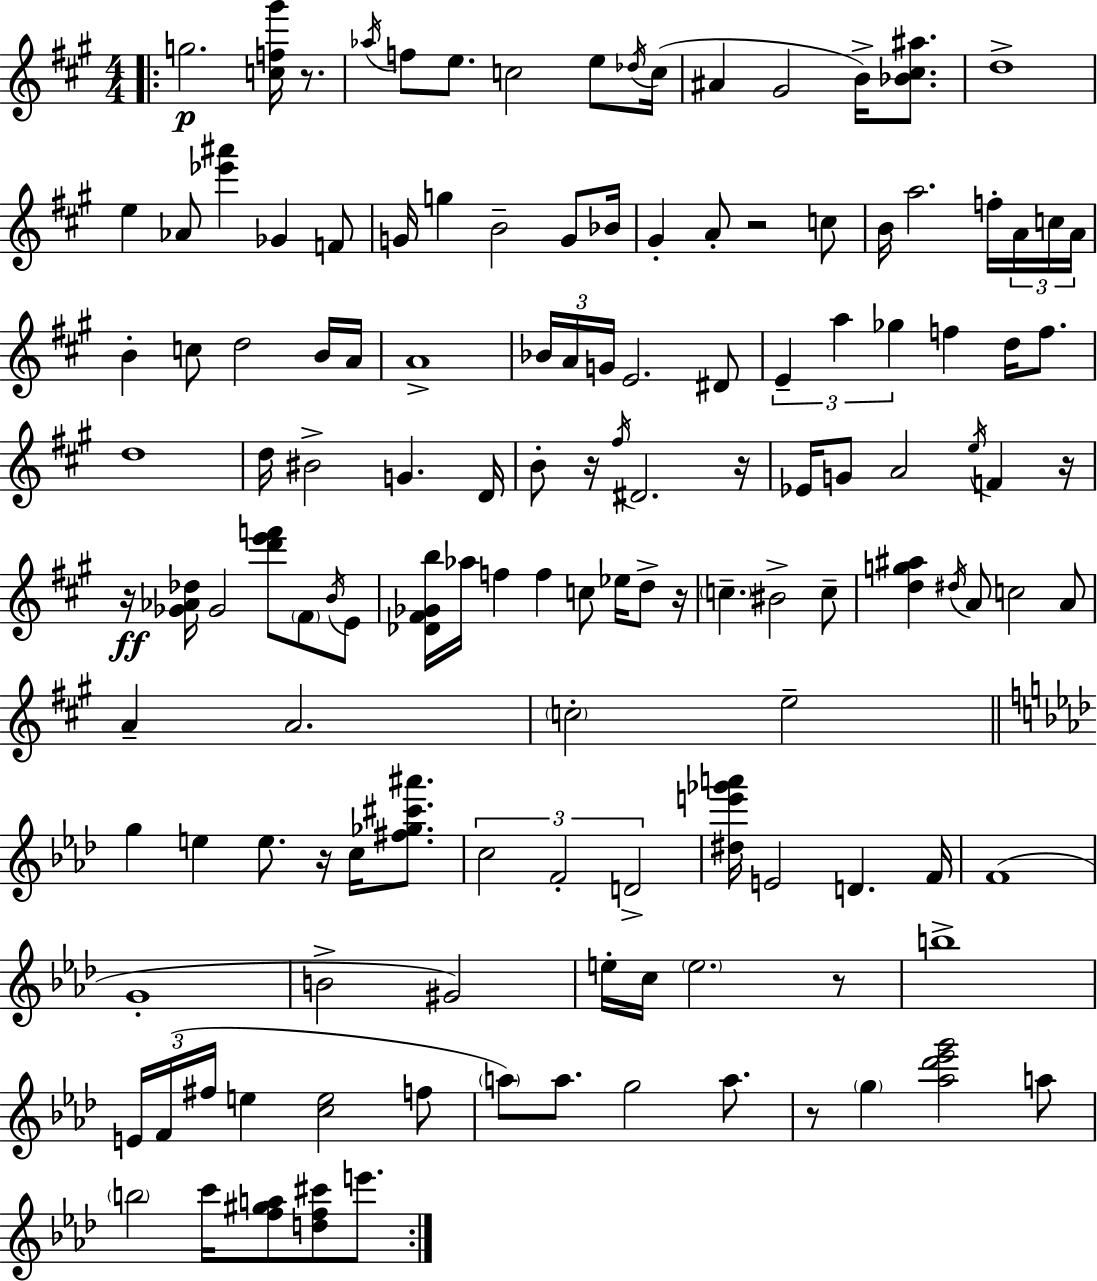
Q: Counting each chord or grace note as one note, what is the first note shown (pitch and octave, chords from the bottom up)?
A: G5